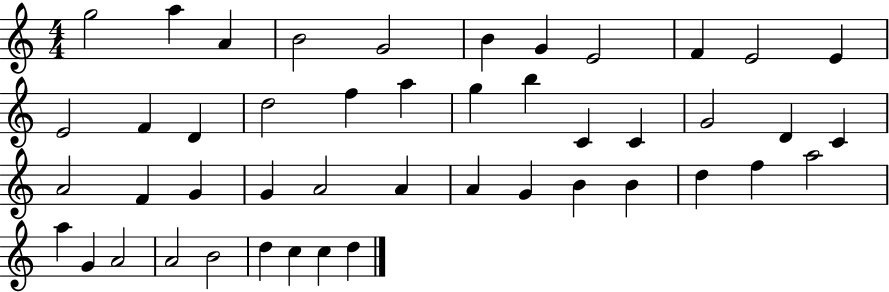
{
  \clef treble
  \numericTimeSignature
  \time 4/4
  \key c \major
  g''2 a''4 a'4 | b'2 g'2 | b'4 g'4 e'2 | f'4 e'2 e'4 | \break e'2 f'4 d'4 | d''2 f''4 a''4 | g''4 b''4 c'4 c'4 | g'2 d'4 c'4 | \break a'2 f'4 g'4 | g'4 a'2 a'4 | a'4 g'4 b'4 b'4 | d''4 f''4 a''2 | \break a''4 g'4 a'2 | a'2 b'2 | d''4 c''4 c''4 d''4 | \bar "|."
}